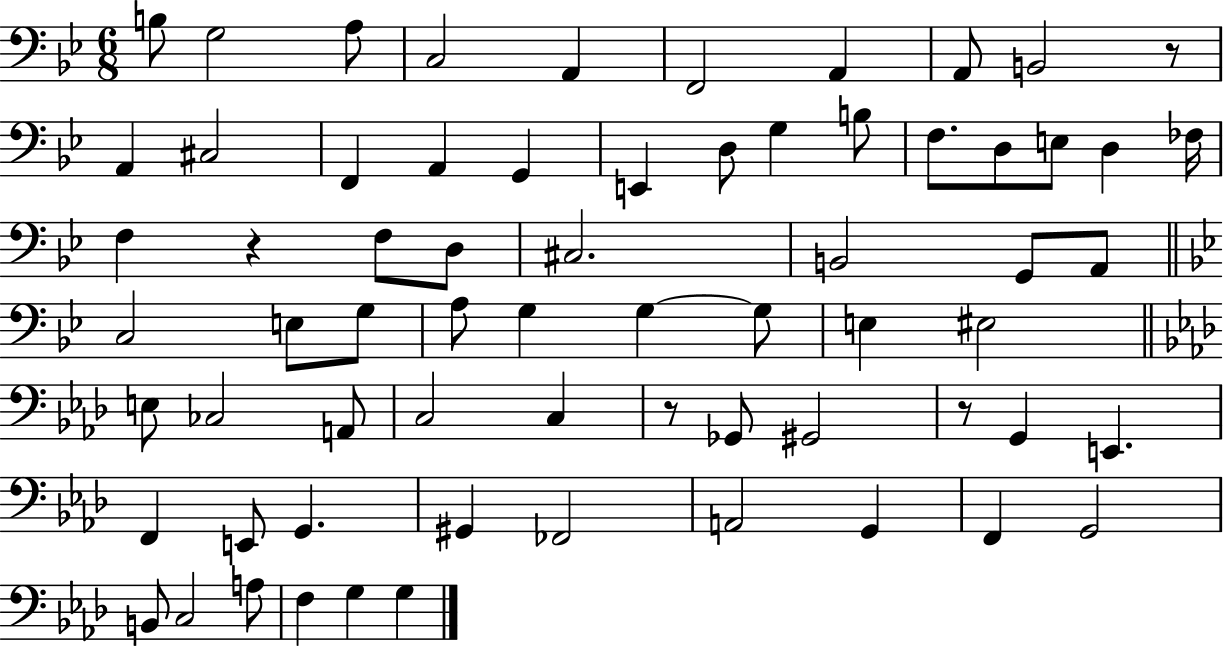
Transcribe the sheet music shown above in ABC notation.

X:1
T:
M:6/8
L:1/8
K:Bb clef=bass
=B, G,4 A, | C,4 A,,2 | F,,4 A,,2 | A,, =B,,4 z |
A,,2 ^C,4 | F,,2 A,,2 G,,2 | =E,,2 D, G,2 =B, | F,3/2 D, =E, D,2 _F,/2 |
F,2 z2 F, D, | ^C,6 | =B,,4 G,, A,, ||
K:Bb clef=bass
C,4 =E, G, | A, G,2 G,2- G, | =E,2 ^E,4 ||
K:Ab clef=bass
=E, _C,4 =A,, | C,4 C,2 | z _G,, ^G,,4 | z G,,2 =E,,3 |
F,,2 =E,, G,,3 | ^G,,2 _F,,4 | =A,,4 G,,2 | F,,2 G,,4 |
=B,, C,4 =A, | F,2 G,2 G,2 |]